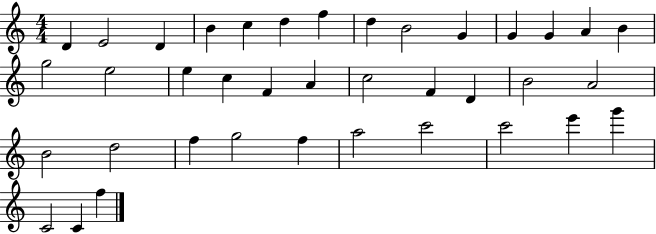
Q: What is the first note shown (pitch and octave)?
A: D4